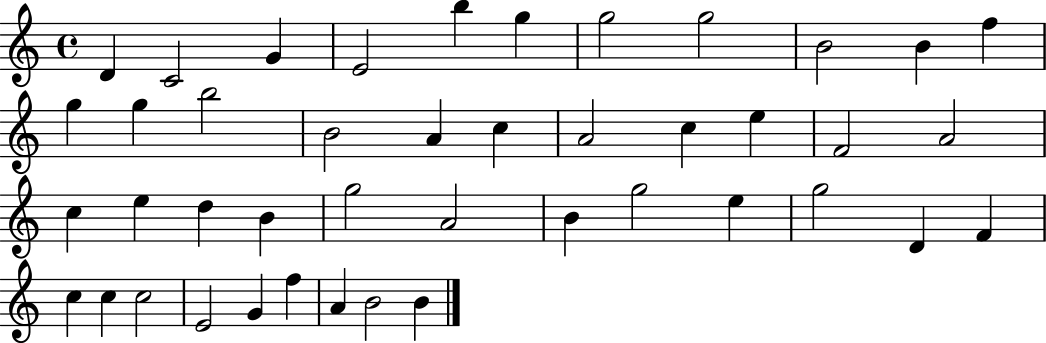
{
  \clef treble
  \time 4/4
  \defaultTimeSignature
  \key c \major
  d'4 c'2 g'4 | e'2 b''4 g''4 | g''2 g''2 | b'2 b'4 f''4 | \break g''4 g''4 b''2 | b'2 a'4 c''4 | a'2 c''4 e''4 | f'2 a'2 | \break c''4 e''4 d''4 b'4 | g''2 a'2 | b'4 g''2 e''4 | g''2 d'4 f'4 | \break c''4 c''4 c''2 | e'2 g'4 f''4 | a'4 b'2 b'4 | \bar "|."
}